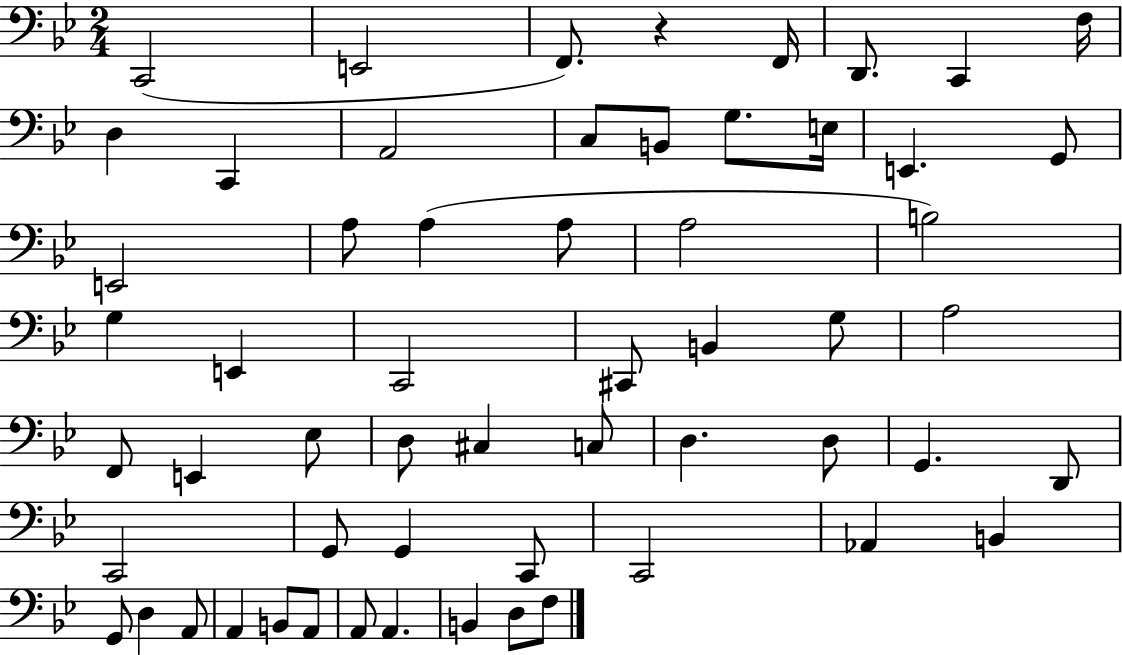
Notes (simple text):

C2/h E2/h F2/e. R/q F2/s D2/e. C2/q F3/s D3/q C2/q A2/h C3/e B2/e G3/e. E3/s E2/q. G2/e E2/h A3/e A3/q A3/e A3/h B3/h G3/q E2/q C2/h C#2/e B2/q G3/e A3/h F2/e E2/q Eb3/e D3/e C#3/q C3/e D3/q. D3/e G2/q. D2/e C2/h G2/e G2/q C2/e C2/h Ab2/q B2/q G2/e D3/q A2/e A2/q B2/e A2/e A2/e A2/q. B2/q D3/e F3/e